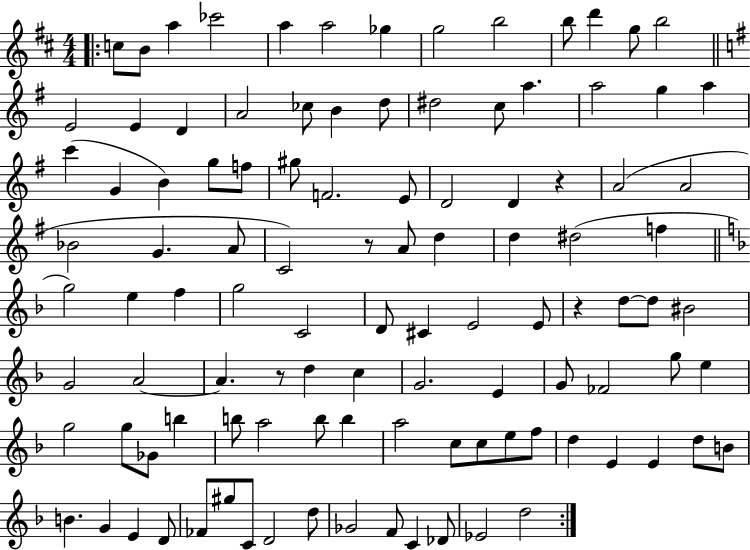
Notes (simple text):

C5/e B4/e A5/q Cb6/h A5/q A5/h Gb5/q G5/h B5/h B5/e D6/q G5/e B5/h E4/h E4/q D4/q A4/h Cb5/e B4/q D5/e D#5/h C5/e A5/q. A5/h G5/q A5/q C6/q G4/q B4/q G5/e F5/e G#5/e F4/h. E4/e D4/h D4/q R/q A4/h A4/h Bb4/h G4/q. A4/e C4/h R/e A4/e D5/q D5/q D#5/h F5/q G5/h E5/q F5/q G5/h C4/h D4/e C#4/q E4/h E4/e R/q D5/e D5/e B#4/h G4/h A4/h A4/q. R/e D5/q C5/q G4/h. E4/q G4/e Fb4/h G5/e E5/q G5/h G5/e Gb4/e B5/q B5/e A5/h B5/e B5/q A5/h C5/e C5/e E5/e F5/e D5/q E4/q E4/q D5/e B4/e B4/q. G4/q E4/q D4/e Fb4/e G#5/e C4/e D4/h D5/e Gb4/h F4/e C4/q Db4/e Eb4/h D5/h